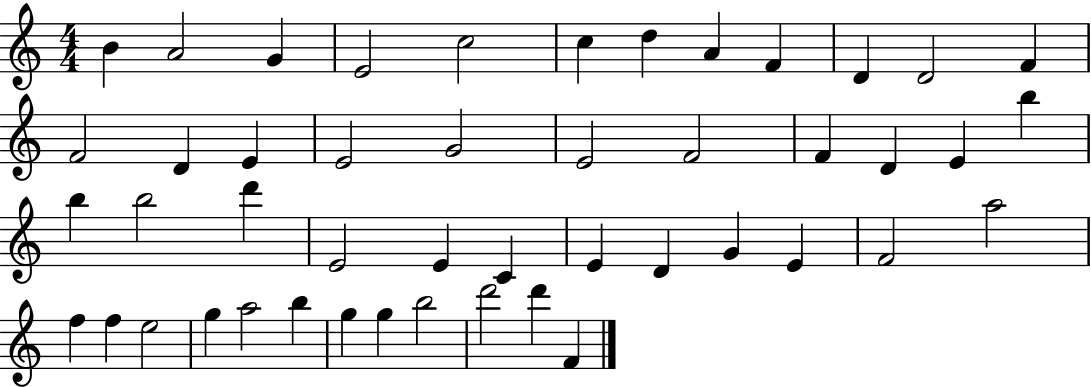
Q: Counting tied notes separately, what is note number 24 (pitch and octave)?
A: B5